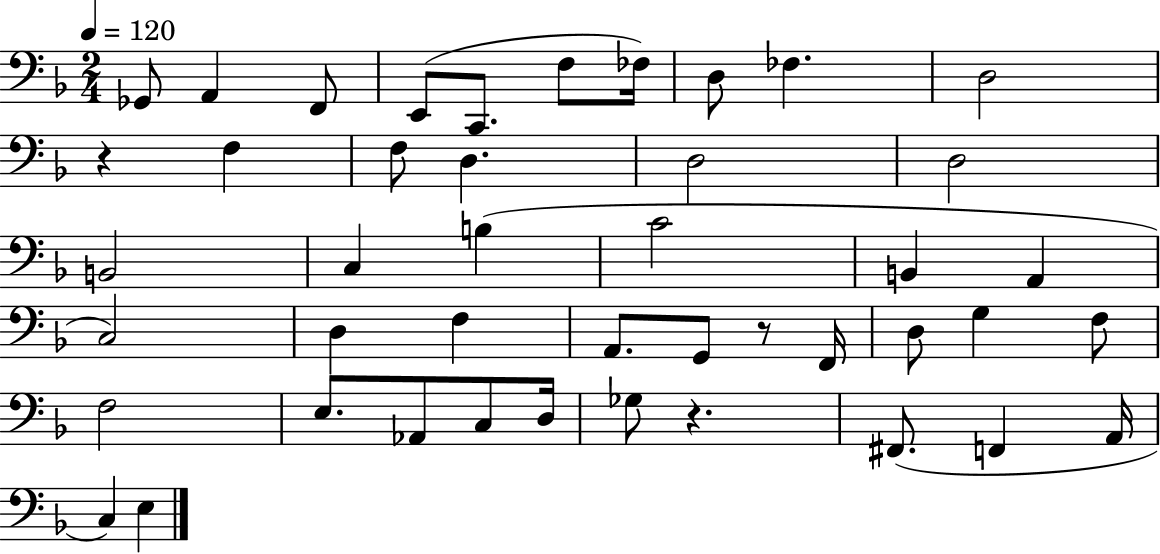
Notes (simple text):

Gb2/e A2/q F2/e E2/e C2/e. F3/e Fb3/s D3/e Fb3/q. D3/h R/q F3/q F3/e D3/q. D3/h D3/h B2/h C3/q B3/q C4/h B2/q A2/q C3/h D3/q F3/q A2/e. G2/e R/e F2/s D3/e G3/q F3/e F3/h E3/e. Ab2/e C3/e D3/s Gb3/e R/q. F#2/e. F2/q A2/s C3/q E3/q